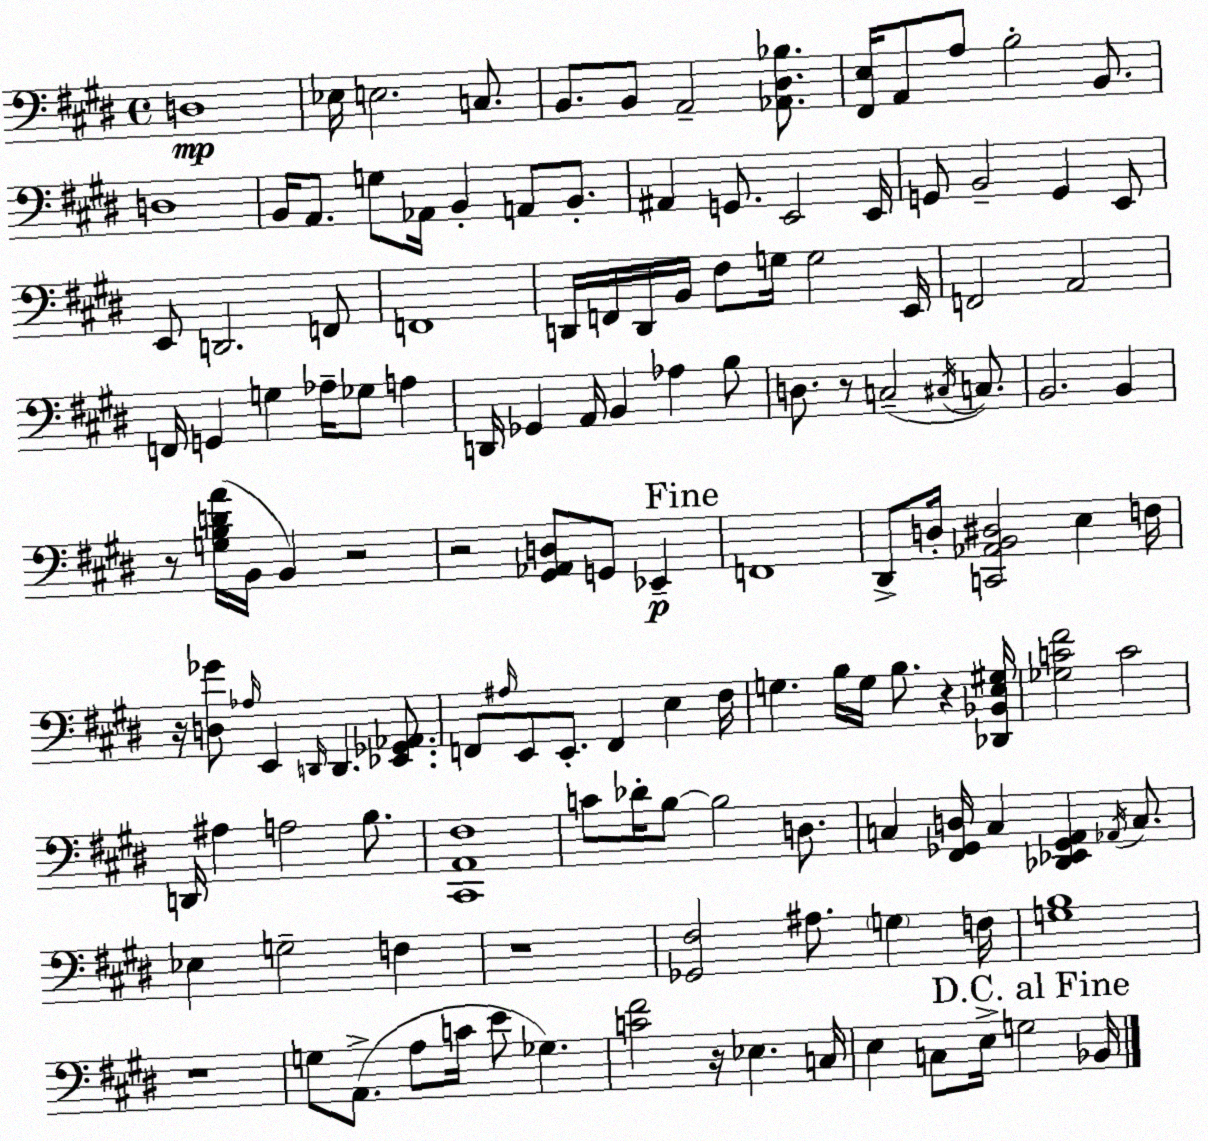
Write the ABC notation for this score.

X:1
T:
M:C
L:1/8
K:E clef=bass
!mp!=D,8 | _E,/2 =E,6 =C,3/2 | B,,3/2 B,, !tenuto!A,,4 [_A,,D,_B,]3/2 | [F,,E,]/2 A,, A, .B,4 B,,3/2 |
=D,8 | B,,/2 A,,3/2 =G, _A,,/2 .B,,2 =A,, .B,,3/2 | ^A,,2 =G,,3/2 E,,4 E,,/2 | =G,, !tenuto!B,,4 =G,,2 E,, |
E,, =D,,6 =F,, | =F,,8 | =D,,/2 =F,,/2 =D,,/2 B,,/2 ^F, =G,/2 =G,4 E,,/2 | =F,,4 A,,4 |
=F,,/2 =G,,2 =G,2 !tenuto!_A,/2 _G, =A,2 | =D,,/2 _G,,2 A,,/2 B,,2 _A,2 B, | =D,3/2 z (!tenuto!=C,4 {/^C,/2} =C,3/2) | B,,6 B,,2 |
z ([=G,B,=DA]/2 B,,/2 B,,2) z4 | z4 [G,,_A,,=D,] =G,, !p!!tenuto!_E,,2 "^Fine"| =F,,8 | !accent!D,, .=D,/2 [=C,,_A,,B,,^D,]4 E,2 =F,/2 |
z/2 [=D,_G] {_A,/2} E,,2 {=D,,/2} =D,,3 [_E,,_G,,_A,,]3/2 | =F,, {^A,/2} E,, .E,,3/2 =F,,2 E,2 ^F,/2 | =G,3 B,/2 =G,/2 B,3/2 z2 [_D,,_B,,E,^G,]/2 | [_G,=CF]4 =C4 |
=D,,/2 ^A,2 =A,4 B,3/2 | [C,,A,,F,]8 | =C ._D/2 B,- B,4 =D,3/2 | =C,2 [F,,_G,,=D,]/2 =C,2 [_D,,_E,,_G,,A,,]2 {/_A,,/2} =C,3/2 |
_E,2 !tenuto!=G,4 =F,2 | z8 | [_G,,F,]4 ^A,3/2 =G,2 =F,/2 | [=G,B,]8 |
z8 | =G, (!accent!A,,3/2 A, =C/2 E _G,3) | [=CF]4 z/2 _E,3 =C,/2 | E,2 =C, !accent!E,/2 =G,4 _B,,/2 "^D.C. al Fine"|]